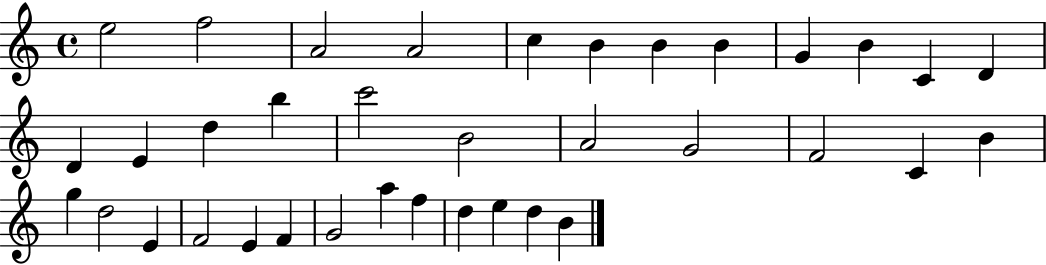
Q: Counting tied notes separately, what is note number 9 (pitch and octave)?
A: G4